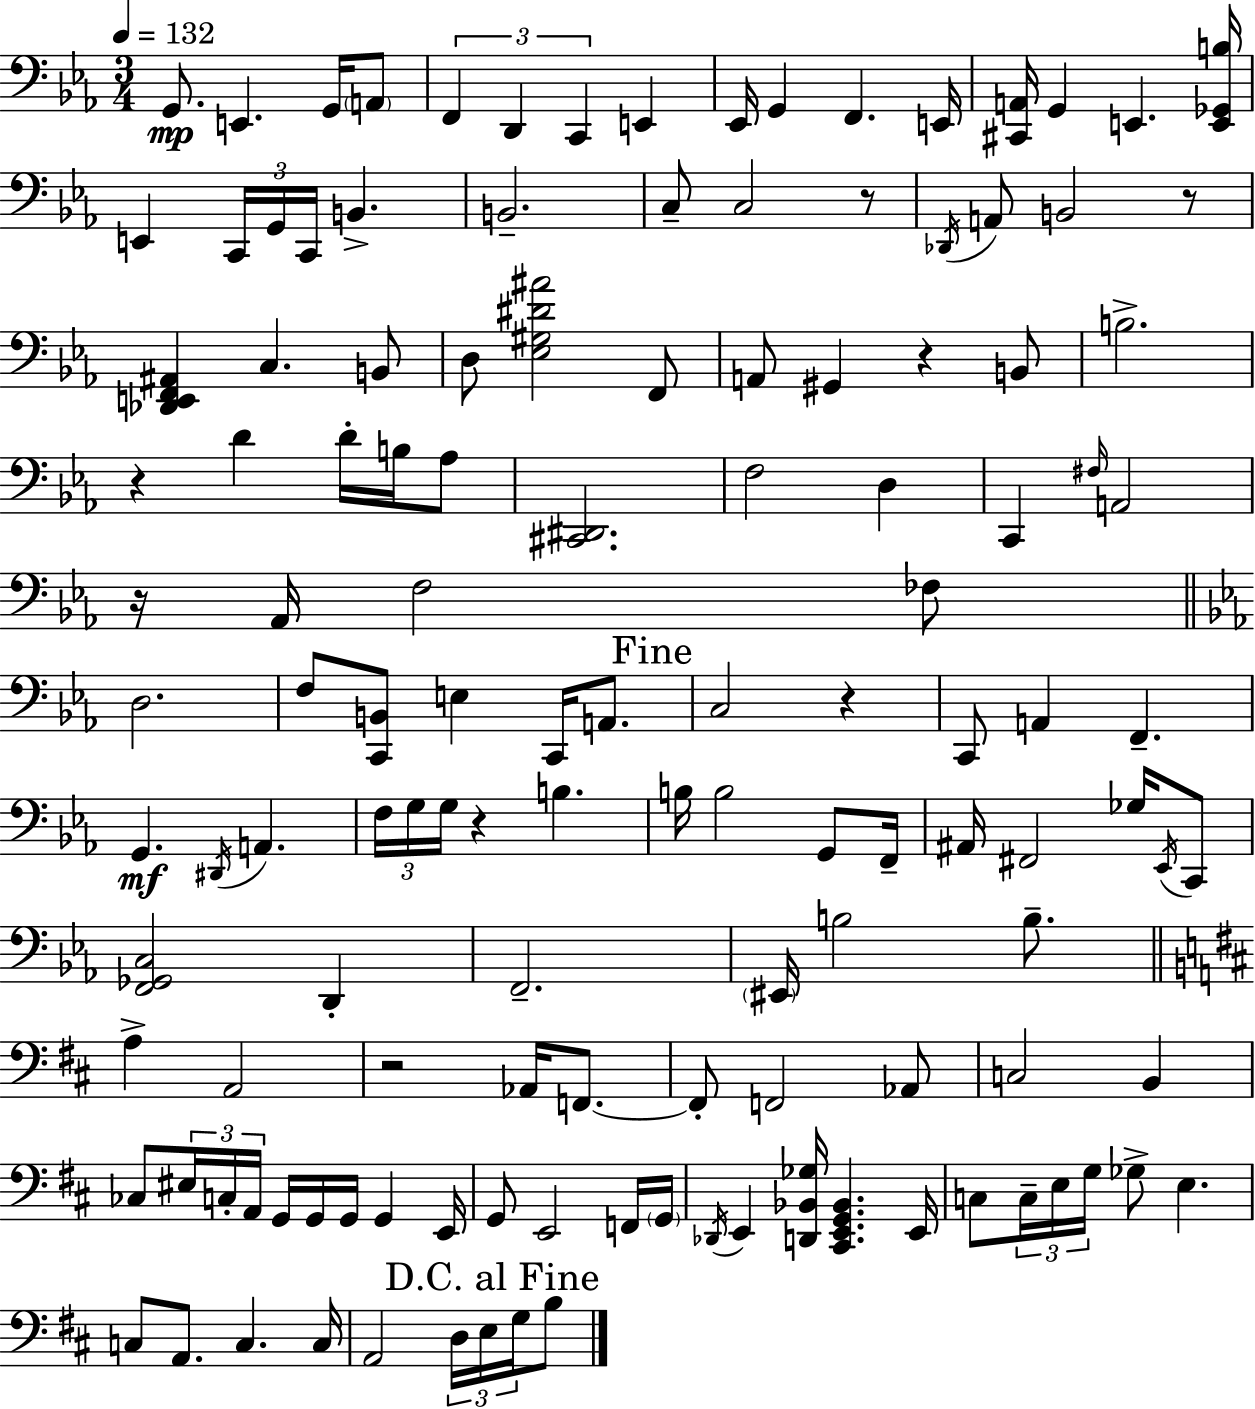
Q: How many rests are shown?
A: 8